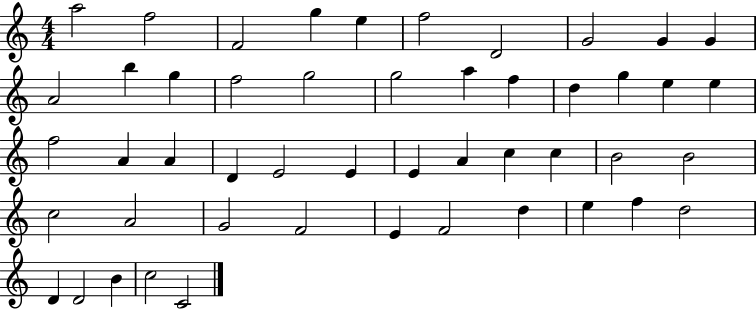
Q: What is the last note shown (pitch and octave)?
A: C4